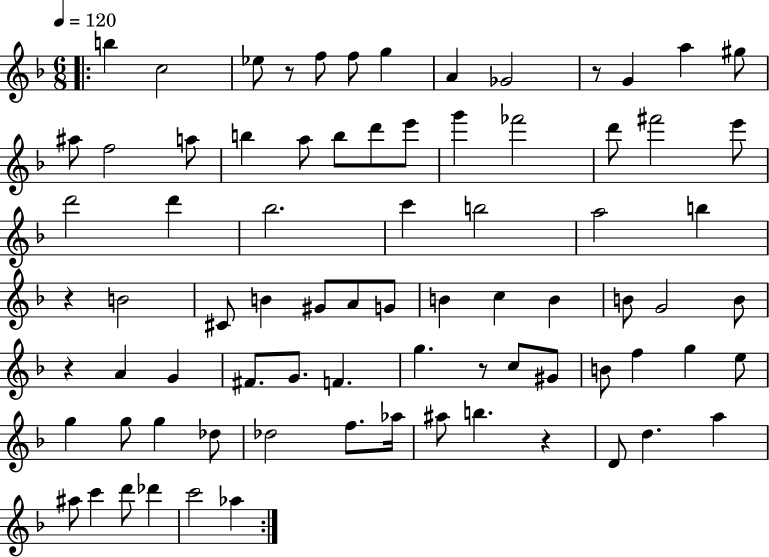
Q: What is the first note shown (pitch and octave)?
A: B5